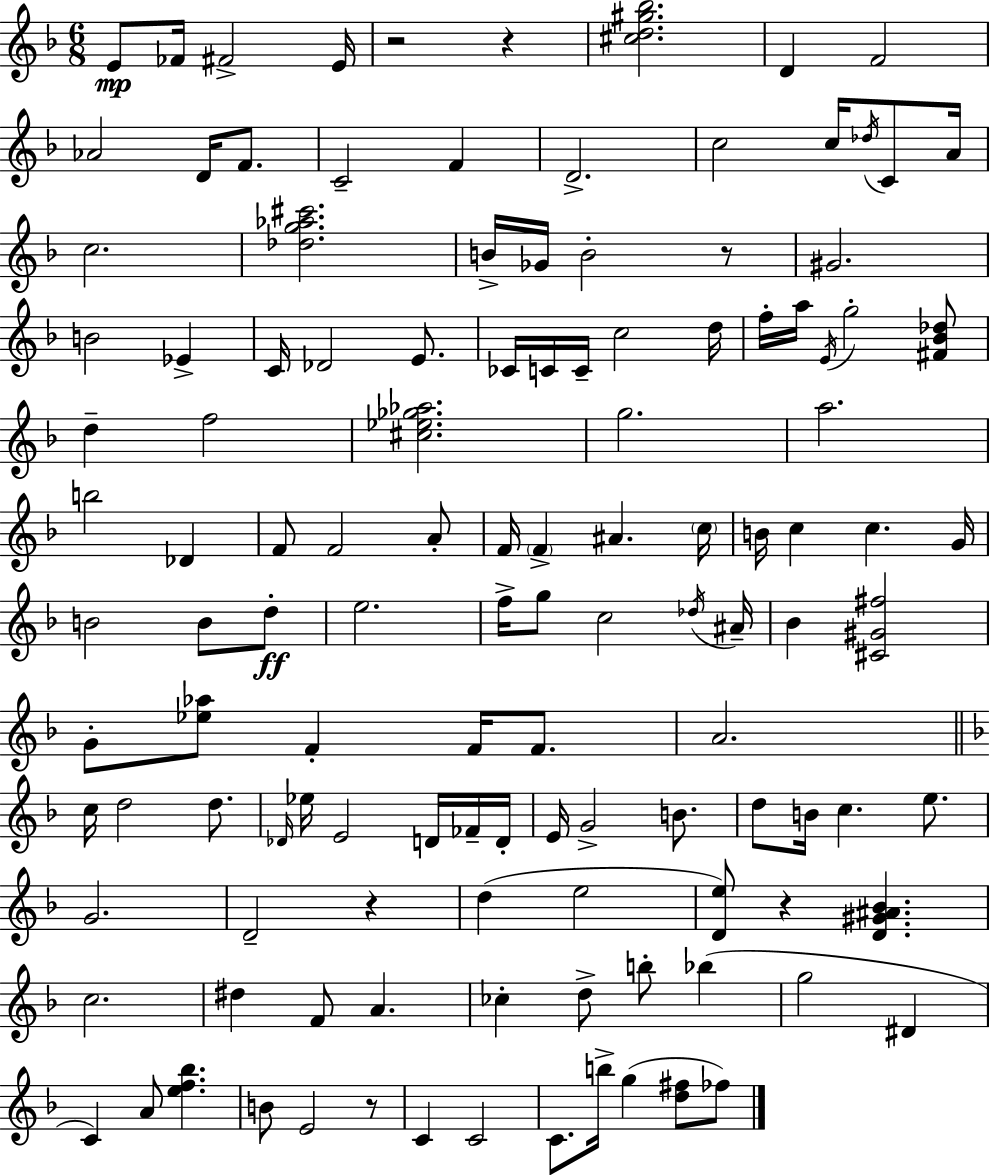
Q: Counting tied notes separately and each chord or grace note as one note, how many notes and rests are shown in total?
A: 124